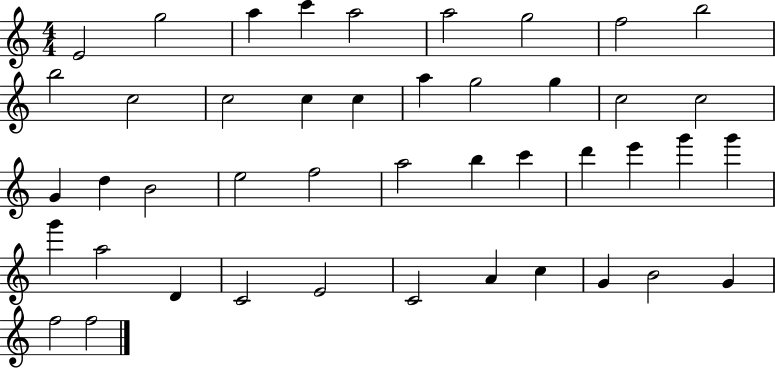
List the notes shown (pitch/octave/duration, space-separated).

E4/h G5/h A5/q C6/q A5/h A5/h G5/h F5/h B5/h B5/h C5/h C5/h C5/q C5/q A5/q G5/h G5/q C5/h C5/h G4/q D5/q B4/h E5/h F5/h A5/h B5/q C6/q D6/q E6/q G6/q G6/q G6/q A5/h D4/q C4/h E4/h C4/h A4/q C5/q G4/q B4/h G4/q F5/h F5/h